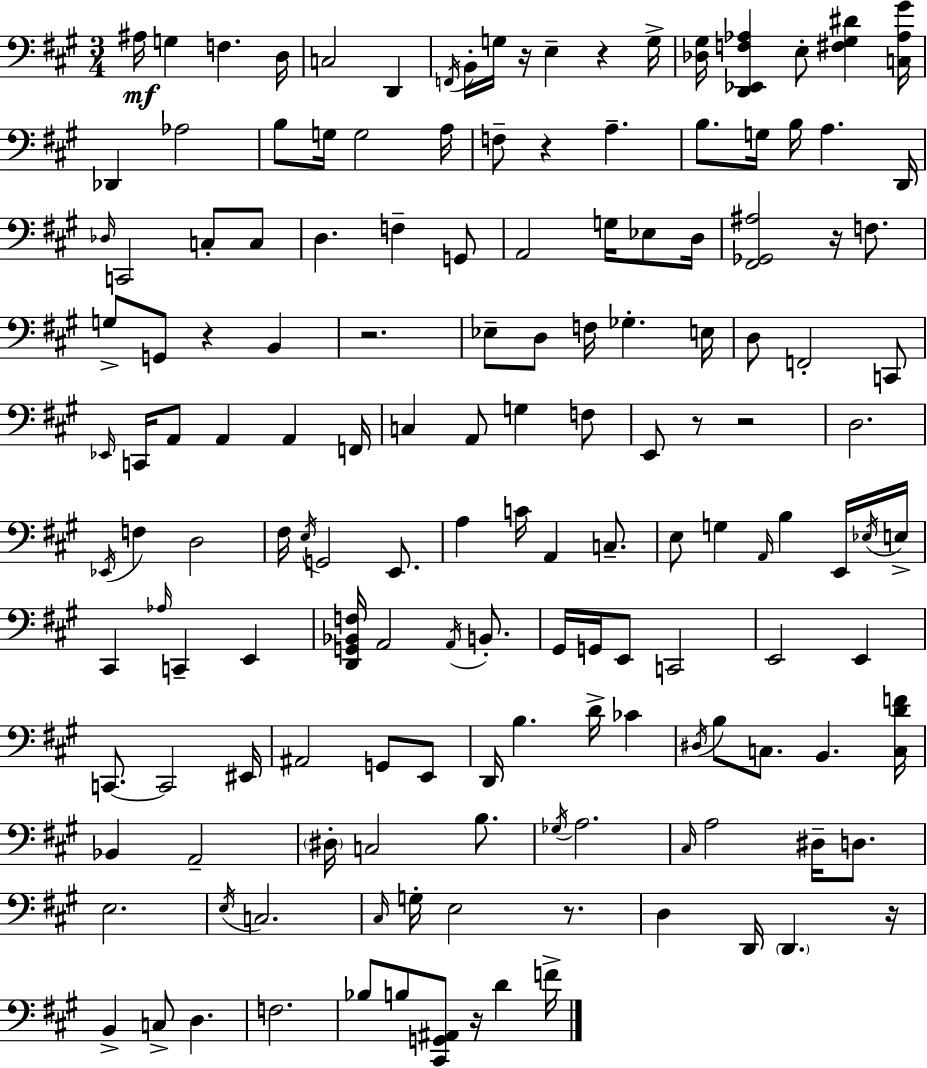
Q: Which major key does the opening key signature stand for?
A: A major